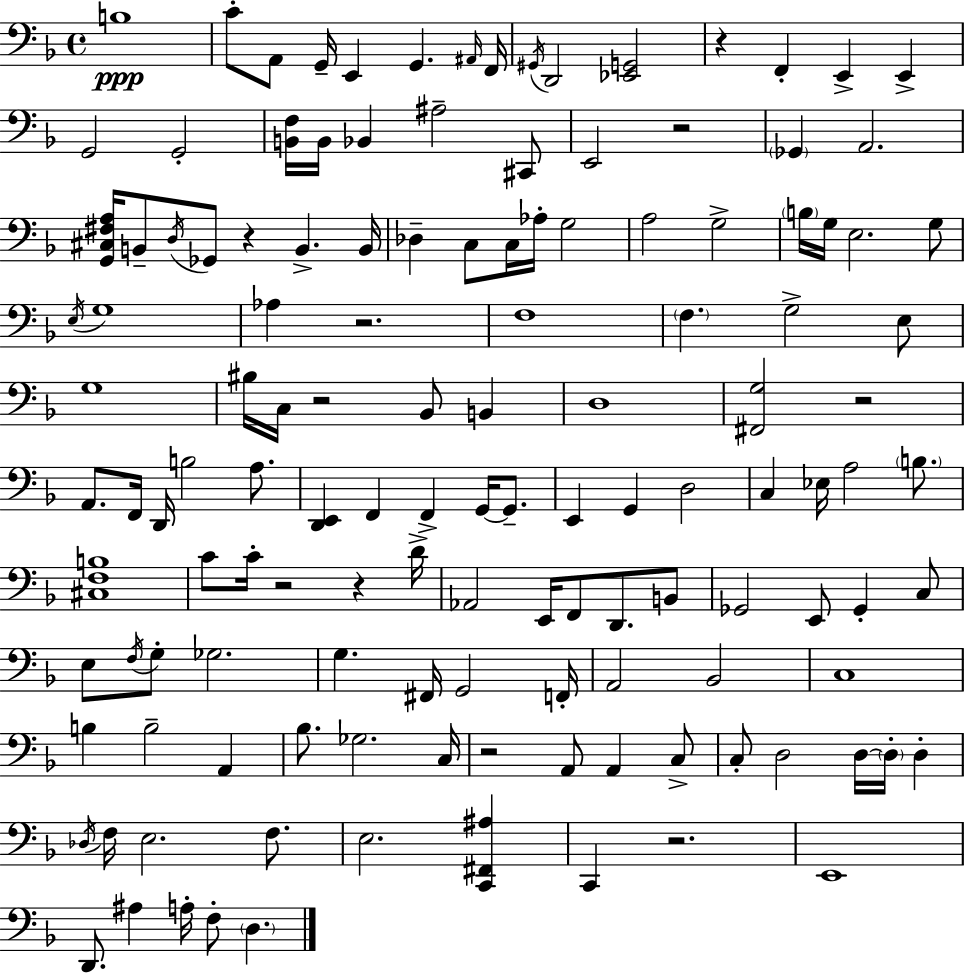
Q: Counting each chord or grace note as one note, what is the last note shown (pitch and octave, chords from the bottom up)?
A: D3